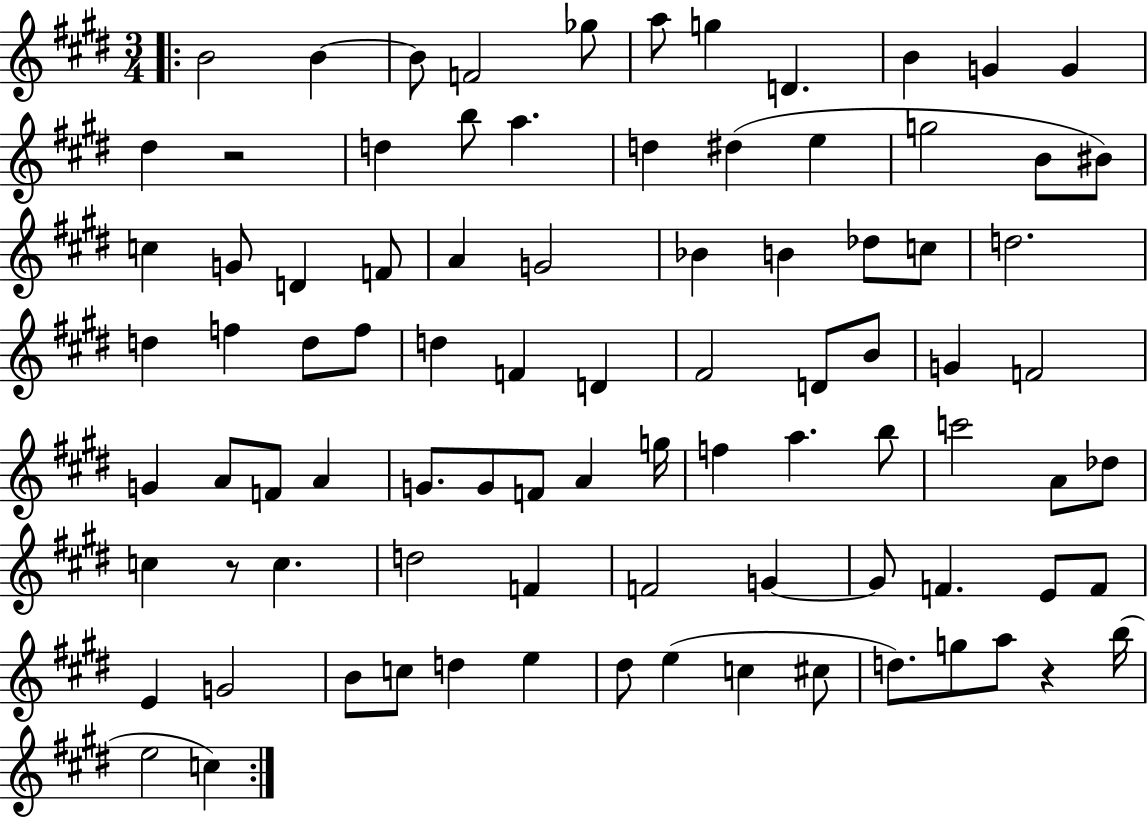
{
  \clef treble
  \numericTimeSignature
  \time 3/4
  \key e \major
  \repeat volta 2 { \bar ".|:" b'2 b'4~ | b'8 f'2 ges''8 | a''8 g''4 d'4. | b'4 g'4 g'4 | \break dis''4 r2 | d''4 b''8 a''4. | d''4 dis''4( e''4 | g''2 b'8 bis'8) | \break c''4 g'8 d'4 f'8 | a'4 g'2 | bes'4 b'4 des''8 c''8 | d''2. | \break d''4 f''4 d''8 f''8 | d''4 f'4 d'4 | fis'2 d'8 b'8 | g'4 f'2 | \break g'4 a'8 f'8 a'4 | g'8. g'8 f'8 a'4 g''16 | f''4 a''4. b''8 | c'''2 a'8 des''8 | \break c''4 r8 c''4. | d''2 f'4 | f'2 g'4~ | g'8 f'4. e'8 f'8 | \break e'4 g'2 | b'8 c''8 d''4 e''4 | dis''8 e''4( c''4 cis''8 | d''8.) g''8 a''8 r4 b''16( | \break e''2 c''4) | }
}